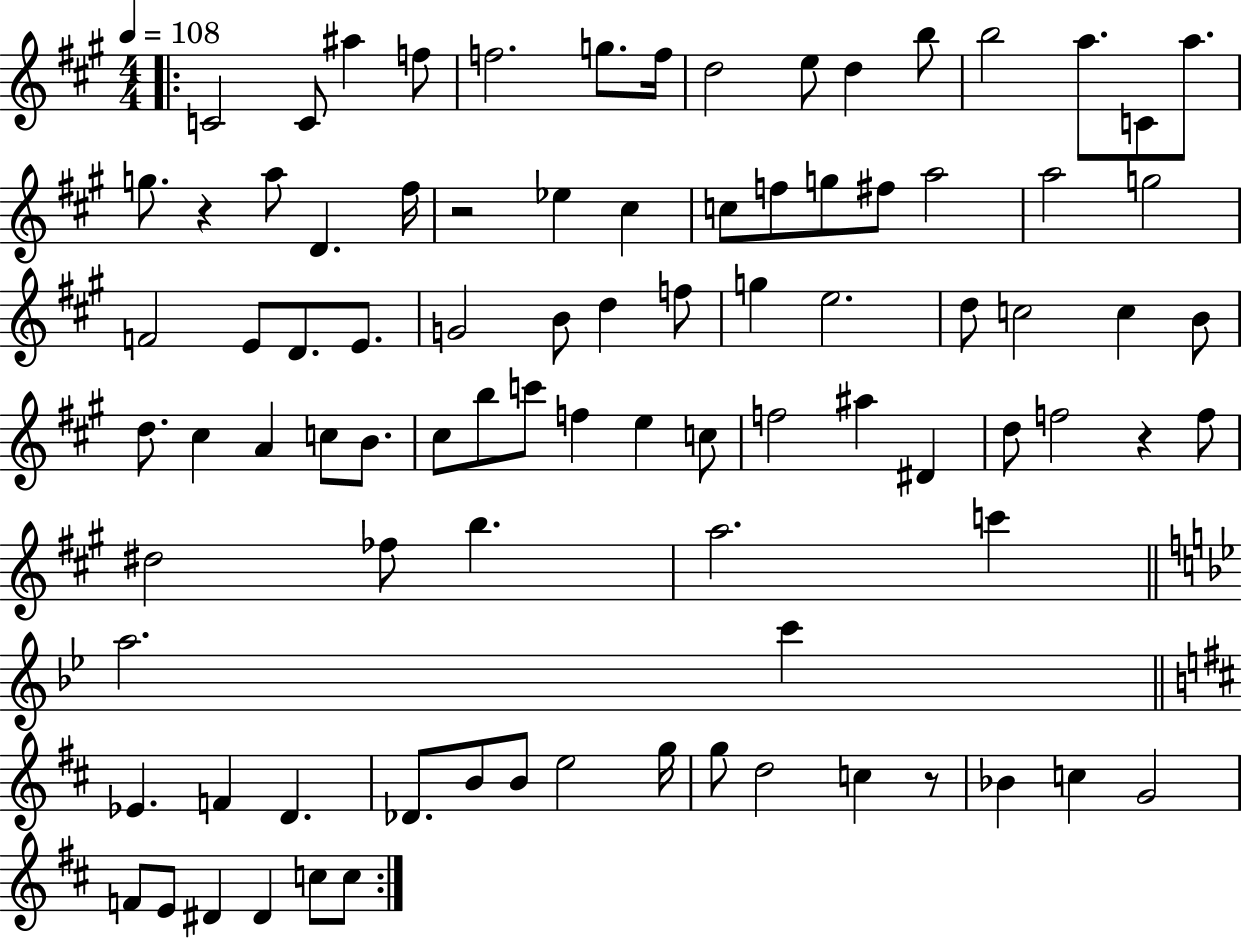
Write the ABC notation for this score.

X:1
T:
M:4/4
L:1/8
Q:1/4=108
K:A
|: =C4 =C ^a2 =f | =f6 =g3/2 =f/2 | d4 e d2 b | b4 a3/2 =C a3/2 |
=g3/2 z2 a D3 f/2 | z4 _e2 c2 | =c =f =g ^f a4 | a4 =g4 |
=F4 E D3/2 E3/2 | =G4 B d2 =f | =g2 e6 | d =c4 =c2 B |
d3/2 c2 A2 =c B3/2 | c b =c' =f2 e2 =c | =f4 ^a2 ^D2 | d =f4 z2 =f |
^d4 _f b3 | a6 =c'2 ||
K:Gm
a6 c'2 ||
K:Bm
_E3 =F2 D3 | _D3/2 B B e4 g/2 | g d4 =c2 z | _B2 =c2 G4 |
=F E ^D2 ^D2 =c =c :|